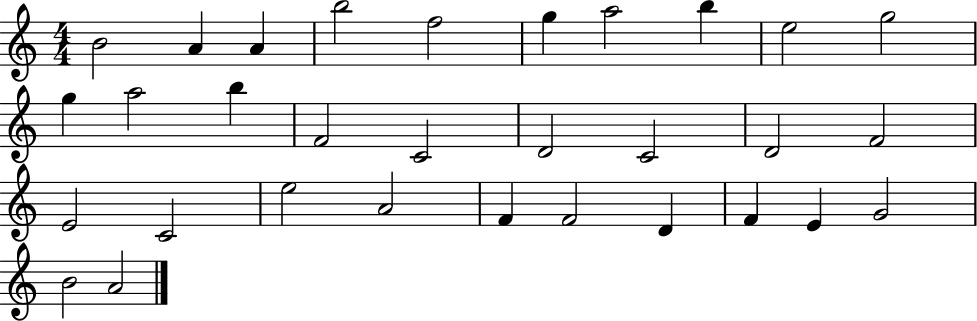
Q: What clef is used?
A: treble